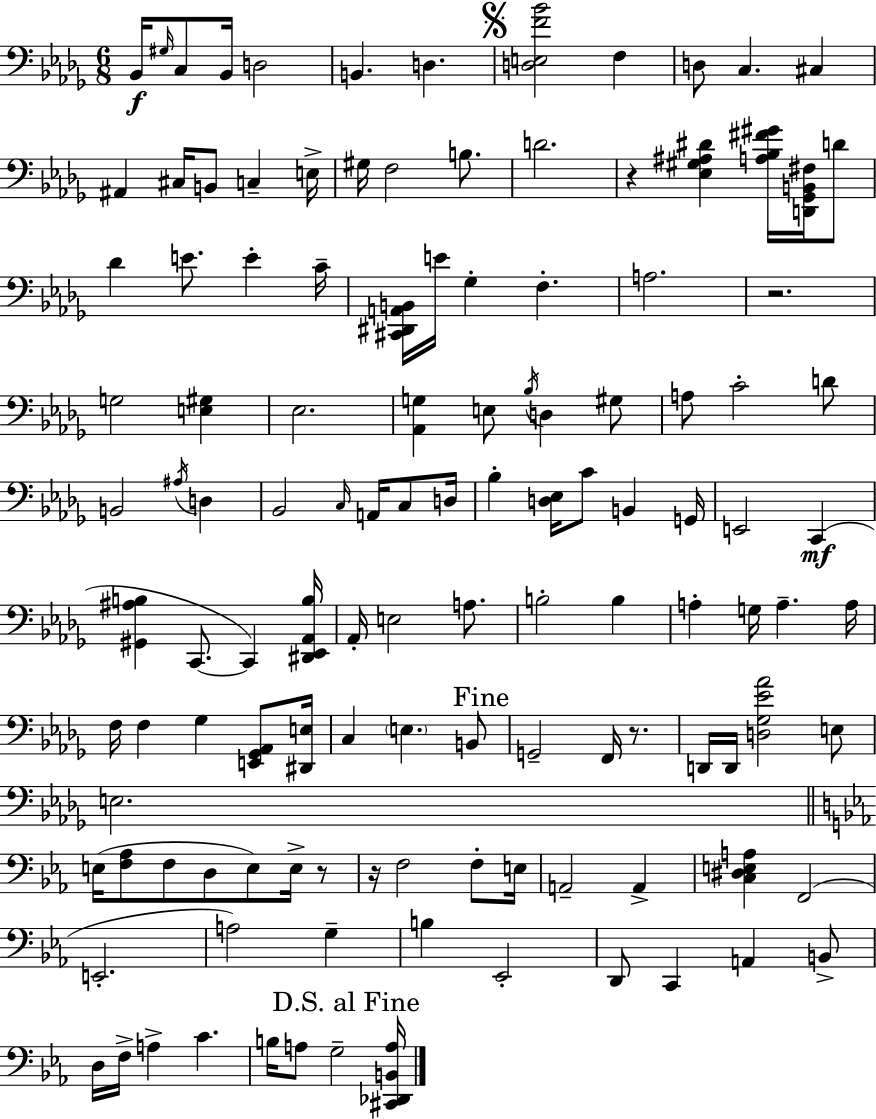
Bb2/s {G#3/s} C3/e Bb2/s D3/h B2/q. D3/q. [D3,E3,F4,Bb4]/h F3/q D3/e C3/q. C#3/q A#2/q C#3/s B2/e C3/q E3/s G#3/s F3/h B3/e. D4/h. R/q [Eb3,G#3,A#3,D#4]/q [A3,Bb3,F#4,G#4]/s [D2,Gb2,B2,F#3]/s D4/e Db4/q E4/e. E4/q C4/s [C#2,D#2,A2,B2]/s E4/s Gb3/q F3/q. A3/h. R/h. G3/h [E3,G#3]/q Eb3/h. [Ab2,G3]/q E3/e {Bb3/s} D3/q G#3/e A3/e C4/h D4/e B2/h {A#3/s} D3/q Bb2/h {C3/s} A2/s C3/e D3/s Bb3/q [D3,Eb3]/s C4/e B2/q G2/s E2/h C2/q [G#2,A#3,B3]/q C2/e. C2/q [D#2,Eb2,Ab2,B3]/s Ab2/s E3/h A3/e. B3/h B3/q A3/q G3/s A3/q. A3/s F3/s F3/q Gb3/q [E2,Gb2,Ab2]/e [D#2,E3]/s C3/q E3/q. B2/e G2/h F2/s R/e. D2/s D2/s [D3,Gb3,Eb4,Ab4]/h E3/e E3/h. E3/s [F3,Ab3]/e F3/e D3/e E3/e E3/s R/e R/s F3/h F3/e E3/s A2/h A2/q [C3,D#3,E3,A3]/q F2/h E2/h. A3/h G3/q B3/q Eb2/h D2/e C2/q A2/q B2/e D3/s F3/s A3/q C4/q. B3/s A3/e G3/h [C#2,Db2,B2,A3]/s